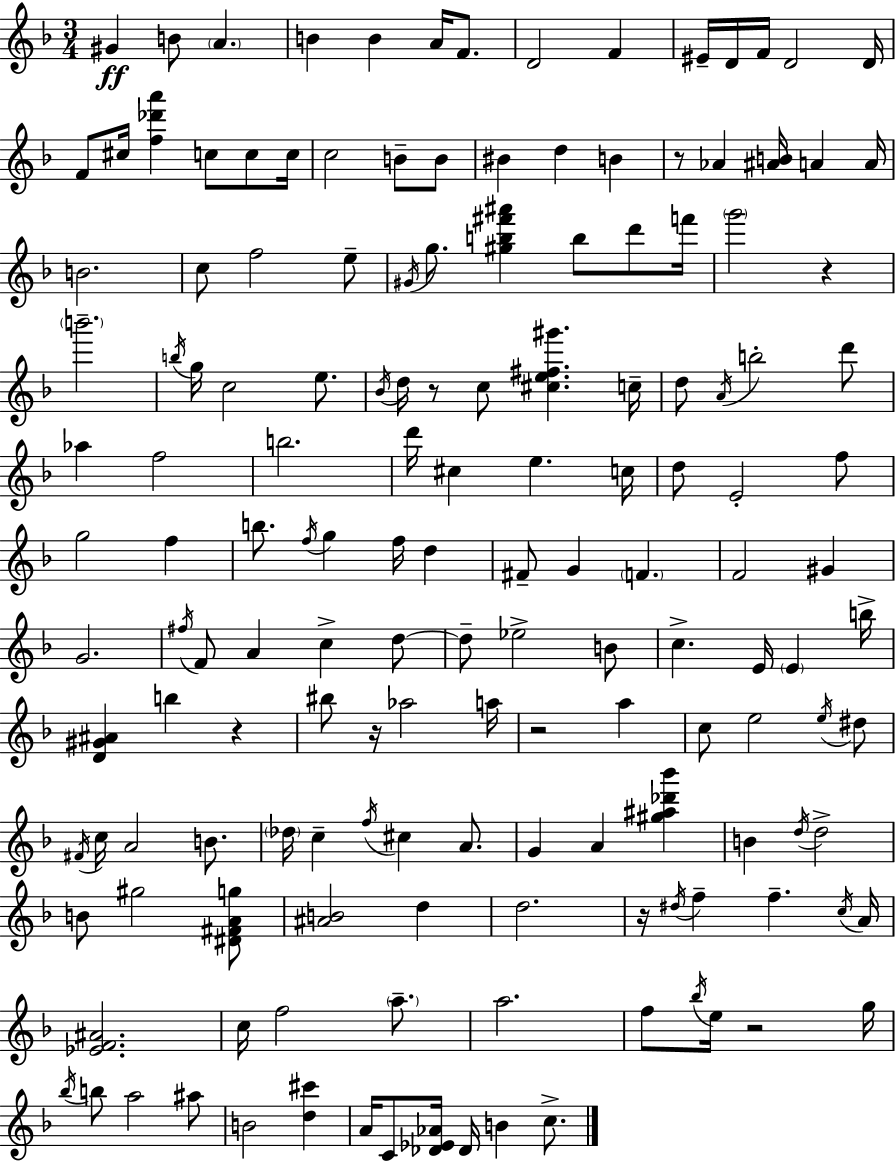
{
  \clef treble
  \numericTimeSignature
  \time 3/4
  \key f \major
  gis'4\ff b'8 \parenthesize a'4. | b'4 b'4 a'16 f'8. | d'2 f'4 | eis'16-- d'16 f'16 d'2 d'16 | \break f'8 cis''16 <f'' des''' a'''>4 c''8 c''8 c''16 | c''2 b'8-- b'8 | bis'4 d''4 b'4 | r8 aes'4 <ais' b'>16 a'4 a'16 | \break b'2. | c''8 f''2 e''8-- | \acciaccatura { gis'16 } g''8. <gis'' b'' fis''' ais'''>4 b''8 d'''8 f'''16 | \parenthesize g'''2 r4 | \break \parenthesize b'''2.-- | \acciaccatura { b''16 } g''16 c''2 e''8. | \acciaccatura { bes'16 } d''16 r8 c''8 <cis'' e'' fis'' gis'''>4. c''16-- | d''8 \acciaccatura { a'16 } b''2-. d'''8 | \break aes''4 f''2 | b''2. | d'''16 cis''4 e''4. c''16 | d''8 e'2-. f''8 | \break g''2 f''4 | b''8. \acciaccatura { f''16 } g''4 f''16 d''4 | fis'8-- g'4 \parenthesize f'4. | f'2 gis'4 | \break g'2. | \acciaccatura { fis''16 } f'8 a'4 c''4-> d''8~ | d''8-- ees''2-> b'8 | c''4.-> e'16 \parenthesize e'4 b''16-> | \break <d' gis' ais'>4 b''4 r4 | bis''8 r16 aes''2 a''16 | r2 a''4 | c''8 e''2 \acciaccatura { e''16 } dis''8 | \break \acciaccatura { fis'16 } c''16 a'2 b'8. | \parenthesize des''16 c''4-- \acciaccatura { f''16 } cis''4 a'8. | g'4 a'4 <gis'' ais'' des''' bes'''>4 | b'4 \acciaccatura { d''16 } d''2-> | \break b'8 gis''2 <dis' fis' a' g''>8 | <ais' b'>2 d''4 | d''2. | r16 \acciaccatura { dis''16 } f''4-- f''4.-- \acciaccatura { c''16 } a'16 | \break <ees' f' ais'>2. | c''16 f''2 \parenthesize a''8.-- | a''2. | f''8 \acciaccatura { bes''16 } e''16 r2 g''16 | \break \acciaccatura { bes''16 } b''8 a''2 ais''8 | b'2 <d'' cis'''>4 | a'16 c'8 <des' ees' aes'>16 des'16 b'4 c''8.-> | \bar "|."
}